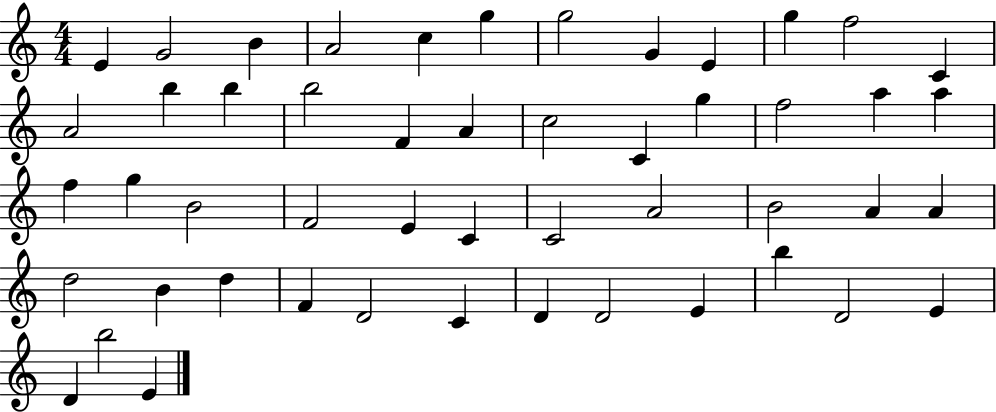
E4/q G4/h B4/q A4/h C5/q G5/q G5/h G4/q E4/q G5/q F5/h C4/q A4/h B5/q B5/q B5/h F4/q A4/q C5/h C4/q G5/q F5/h A5/q A5/q F5/q G5/q B4/h F4/h E4/q C4/q C4/h A4/h B4/h A4/q A4/q D5/h B4/q D5/q F4/q D4/h C4/q D4/q D4/h E4/q B5/q D4/h E4/q D4/q B5/h E4/q